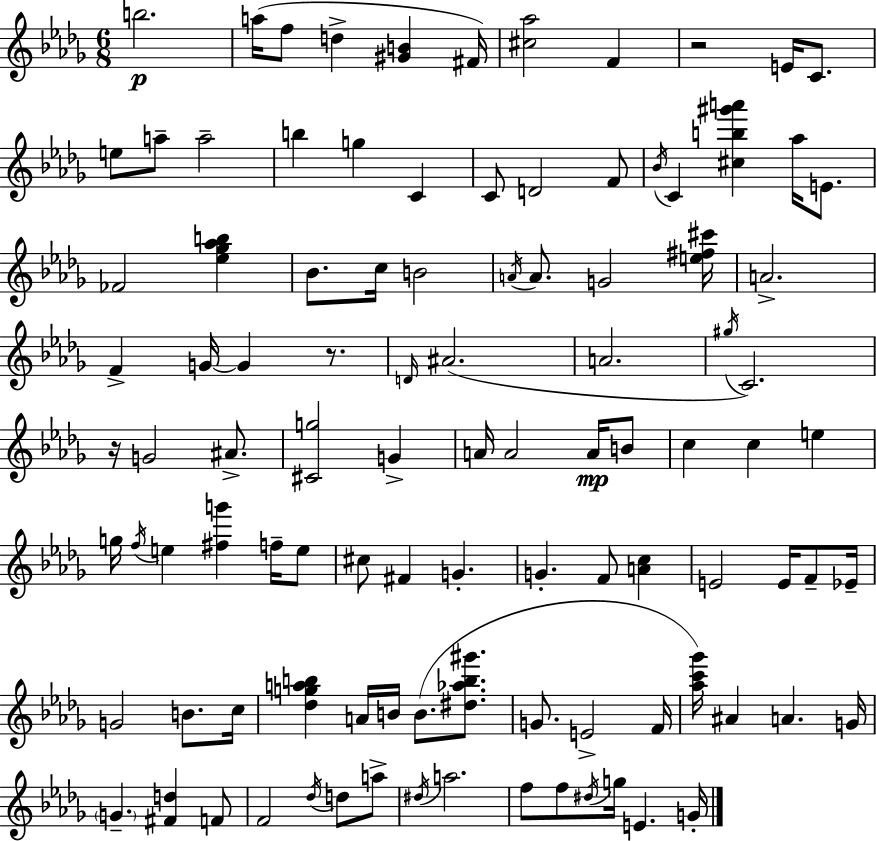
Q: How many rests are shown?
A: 3